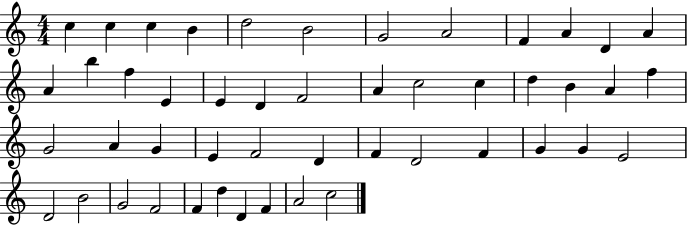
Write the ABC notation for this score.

X:1
T:
M:4/4
L:1/8
K:C
c2 c2 c2 B2 | d4 B4 | G4 A4 | F2 A2 D2 A2 |
A2 b2 f2 E2 | E2 D2 F4 | A2 c4 c2 | d2 B2 A2 f2 |
G4 A2 G2 | E2 F4 D2 | F2 D4 F2 | G2 G2 E4 |
D4 B4 | G4 F4 | F2 d2 D2 F2 | A4 c4 |]